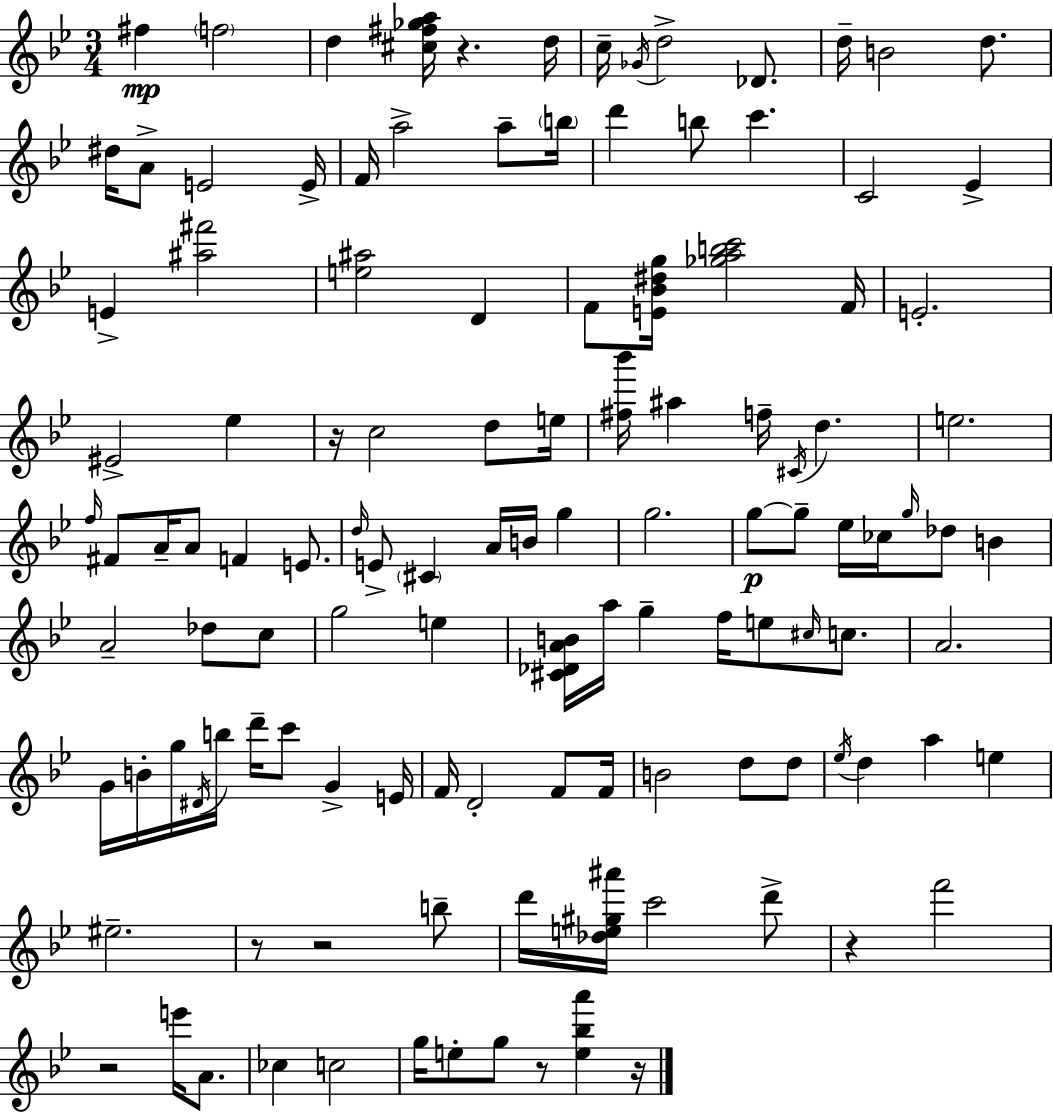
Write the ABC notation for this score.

X:1
T:
M:3/4
L:1/8
K:Gm
!mp!^f2 =f4 | d2 [^c^f_ga]/2 z3 d/2 | !tenuto!c/2 {/_G/2} !accent!d4 _D3/2 | !tenuto!d/2 =B4 d3/2 |
^d/2 !accent!A =E4 !accent!=E/2 | F/2 !accent!a4 !tenuto!a =b/2 | d'2 =b c'3 | C4 !accent!E2 |
!accent!=E2 [^a^f']4 | [=e^a]4 D2 | F [=EB^dg]/2 [_ga=bc']4 F/2 | .=E6 |
!accent!^E4 _e2 | z/2 c4 d =e/2 | [^fb']/2 ^a2 !tenuto!=f/2 {/^C/2} d3 | =e6 |
{f/2} ^F !tenuto!A/2 A =F2 =E3/2 | {d/2} !accent!=E ^C2 A/2 =B/2 g2 | g6 | !p!g- !tenuto!g e/2 _c/2 {g/2} _d =B2 |
!tenuto!A4 _d c | g4 =e2 | [^C_DA=B]/2 a/2 !tenuto!g2 f/2 =e {^c/2} =c3/2 | A6 |
G/2 .=B/2 g/2 {/^D/2} =b/2 !tenuto!=d'/2 c' !accent!G2 =E/2 | F/2 .D4 F F/2 | =B4 d d | {/e/2} d2 a2 =e2 |
!tenuto!^e6 | z z4 !tenuto!=b | d'/2 [_d=e^g^a']/2 c'4 !accent!=d' | z2 f'4 |
z4 =e'/2 A3/2 | _c2 =c4 | g/2 .=e g z [=eba']2 z/2 |]